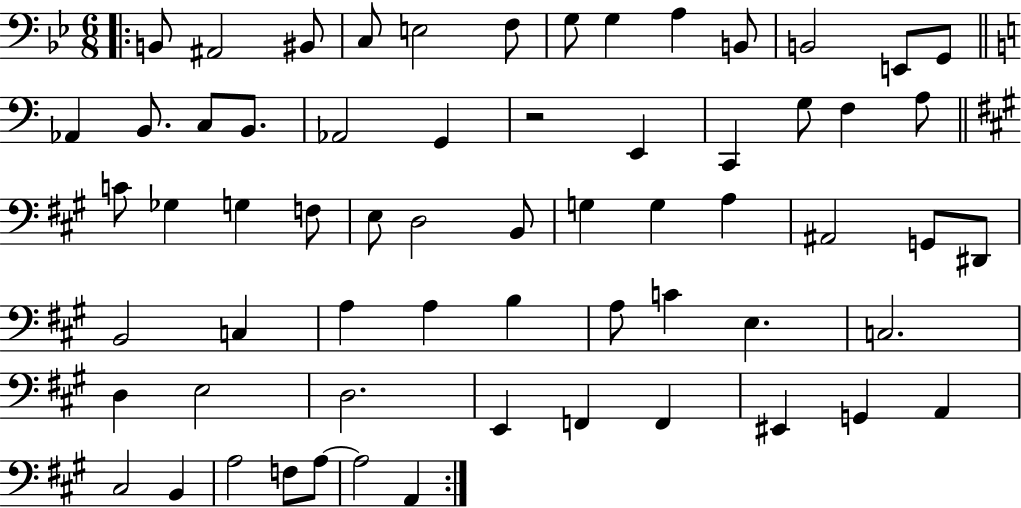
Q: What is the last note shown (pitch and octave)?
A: A2